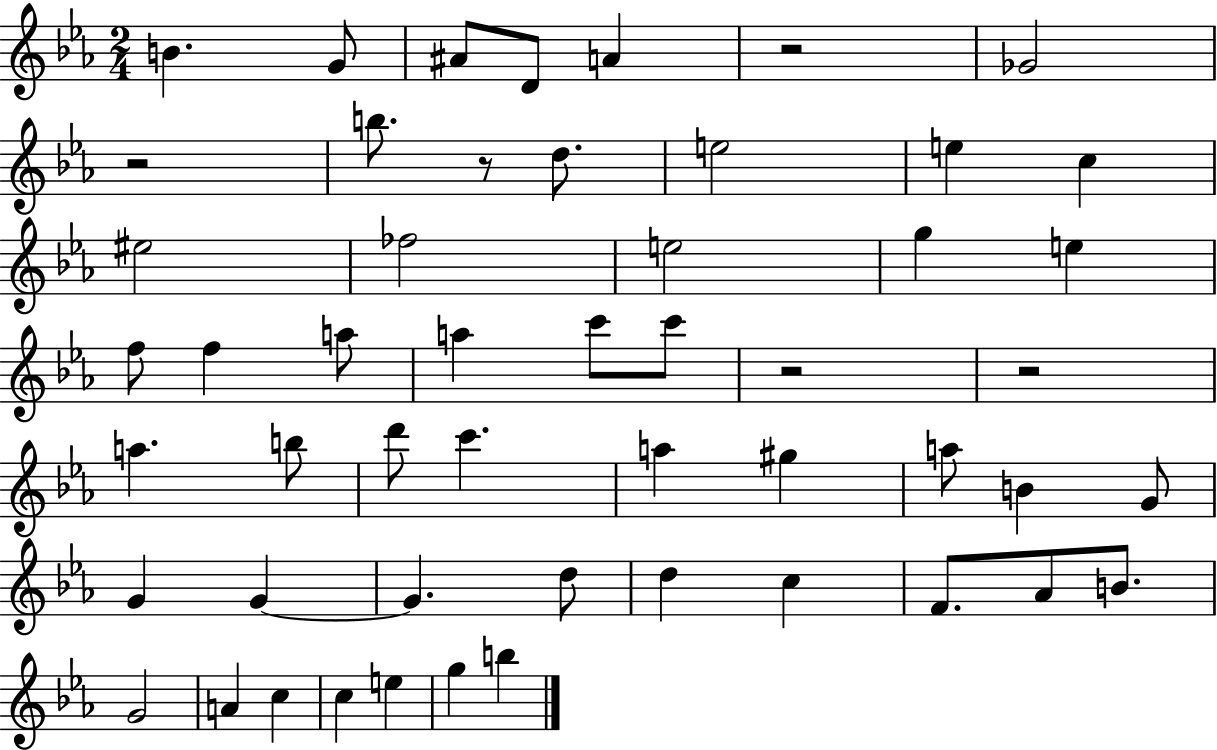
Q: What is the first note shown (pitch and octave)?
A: B4